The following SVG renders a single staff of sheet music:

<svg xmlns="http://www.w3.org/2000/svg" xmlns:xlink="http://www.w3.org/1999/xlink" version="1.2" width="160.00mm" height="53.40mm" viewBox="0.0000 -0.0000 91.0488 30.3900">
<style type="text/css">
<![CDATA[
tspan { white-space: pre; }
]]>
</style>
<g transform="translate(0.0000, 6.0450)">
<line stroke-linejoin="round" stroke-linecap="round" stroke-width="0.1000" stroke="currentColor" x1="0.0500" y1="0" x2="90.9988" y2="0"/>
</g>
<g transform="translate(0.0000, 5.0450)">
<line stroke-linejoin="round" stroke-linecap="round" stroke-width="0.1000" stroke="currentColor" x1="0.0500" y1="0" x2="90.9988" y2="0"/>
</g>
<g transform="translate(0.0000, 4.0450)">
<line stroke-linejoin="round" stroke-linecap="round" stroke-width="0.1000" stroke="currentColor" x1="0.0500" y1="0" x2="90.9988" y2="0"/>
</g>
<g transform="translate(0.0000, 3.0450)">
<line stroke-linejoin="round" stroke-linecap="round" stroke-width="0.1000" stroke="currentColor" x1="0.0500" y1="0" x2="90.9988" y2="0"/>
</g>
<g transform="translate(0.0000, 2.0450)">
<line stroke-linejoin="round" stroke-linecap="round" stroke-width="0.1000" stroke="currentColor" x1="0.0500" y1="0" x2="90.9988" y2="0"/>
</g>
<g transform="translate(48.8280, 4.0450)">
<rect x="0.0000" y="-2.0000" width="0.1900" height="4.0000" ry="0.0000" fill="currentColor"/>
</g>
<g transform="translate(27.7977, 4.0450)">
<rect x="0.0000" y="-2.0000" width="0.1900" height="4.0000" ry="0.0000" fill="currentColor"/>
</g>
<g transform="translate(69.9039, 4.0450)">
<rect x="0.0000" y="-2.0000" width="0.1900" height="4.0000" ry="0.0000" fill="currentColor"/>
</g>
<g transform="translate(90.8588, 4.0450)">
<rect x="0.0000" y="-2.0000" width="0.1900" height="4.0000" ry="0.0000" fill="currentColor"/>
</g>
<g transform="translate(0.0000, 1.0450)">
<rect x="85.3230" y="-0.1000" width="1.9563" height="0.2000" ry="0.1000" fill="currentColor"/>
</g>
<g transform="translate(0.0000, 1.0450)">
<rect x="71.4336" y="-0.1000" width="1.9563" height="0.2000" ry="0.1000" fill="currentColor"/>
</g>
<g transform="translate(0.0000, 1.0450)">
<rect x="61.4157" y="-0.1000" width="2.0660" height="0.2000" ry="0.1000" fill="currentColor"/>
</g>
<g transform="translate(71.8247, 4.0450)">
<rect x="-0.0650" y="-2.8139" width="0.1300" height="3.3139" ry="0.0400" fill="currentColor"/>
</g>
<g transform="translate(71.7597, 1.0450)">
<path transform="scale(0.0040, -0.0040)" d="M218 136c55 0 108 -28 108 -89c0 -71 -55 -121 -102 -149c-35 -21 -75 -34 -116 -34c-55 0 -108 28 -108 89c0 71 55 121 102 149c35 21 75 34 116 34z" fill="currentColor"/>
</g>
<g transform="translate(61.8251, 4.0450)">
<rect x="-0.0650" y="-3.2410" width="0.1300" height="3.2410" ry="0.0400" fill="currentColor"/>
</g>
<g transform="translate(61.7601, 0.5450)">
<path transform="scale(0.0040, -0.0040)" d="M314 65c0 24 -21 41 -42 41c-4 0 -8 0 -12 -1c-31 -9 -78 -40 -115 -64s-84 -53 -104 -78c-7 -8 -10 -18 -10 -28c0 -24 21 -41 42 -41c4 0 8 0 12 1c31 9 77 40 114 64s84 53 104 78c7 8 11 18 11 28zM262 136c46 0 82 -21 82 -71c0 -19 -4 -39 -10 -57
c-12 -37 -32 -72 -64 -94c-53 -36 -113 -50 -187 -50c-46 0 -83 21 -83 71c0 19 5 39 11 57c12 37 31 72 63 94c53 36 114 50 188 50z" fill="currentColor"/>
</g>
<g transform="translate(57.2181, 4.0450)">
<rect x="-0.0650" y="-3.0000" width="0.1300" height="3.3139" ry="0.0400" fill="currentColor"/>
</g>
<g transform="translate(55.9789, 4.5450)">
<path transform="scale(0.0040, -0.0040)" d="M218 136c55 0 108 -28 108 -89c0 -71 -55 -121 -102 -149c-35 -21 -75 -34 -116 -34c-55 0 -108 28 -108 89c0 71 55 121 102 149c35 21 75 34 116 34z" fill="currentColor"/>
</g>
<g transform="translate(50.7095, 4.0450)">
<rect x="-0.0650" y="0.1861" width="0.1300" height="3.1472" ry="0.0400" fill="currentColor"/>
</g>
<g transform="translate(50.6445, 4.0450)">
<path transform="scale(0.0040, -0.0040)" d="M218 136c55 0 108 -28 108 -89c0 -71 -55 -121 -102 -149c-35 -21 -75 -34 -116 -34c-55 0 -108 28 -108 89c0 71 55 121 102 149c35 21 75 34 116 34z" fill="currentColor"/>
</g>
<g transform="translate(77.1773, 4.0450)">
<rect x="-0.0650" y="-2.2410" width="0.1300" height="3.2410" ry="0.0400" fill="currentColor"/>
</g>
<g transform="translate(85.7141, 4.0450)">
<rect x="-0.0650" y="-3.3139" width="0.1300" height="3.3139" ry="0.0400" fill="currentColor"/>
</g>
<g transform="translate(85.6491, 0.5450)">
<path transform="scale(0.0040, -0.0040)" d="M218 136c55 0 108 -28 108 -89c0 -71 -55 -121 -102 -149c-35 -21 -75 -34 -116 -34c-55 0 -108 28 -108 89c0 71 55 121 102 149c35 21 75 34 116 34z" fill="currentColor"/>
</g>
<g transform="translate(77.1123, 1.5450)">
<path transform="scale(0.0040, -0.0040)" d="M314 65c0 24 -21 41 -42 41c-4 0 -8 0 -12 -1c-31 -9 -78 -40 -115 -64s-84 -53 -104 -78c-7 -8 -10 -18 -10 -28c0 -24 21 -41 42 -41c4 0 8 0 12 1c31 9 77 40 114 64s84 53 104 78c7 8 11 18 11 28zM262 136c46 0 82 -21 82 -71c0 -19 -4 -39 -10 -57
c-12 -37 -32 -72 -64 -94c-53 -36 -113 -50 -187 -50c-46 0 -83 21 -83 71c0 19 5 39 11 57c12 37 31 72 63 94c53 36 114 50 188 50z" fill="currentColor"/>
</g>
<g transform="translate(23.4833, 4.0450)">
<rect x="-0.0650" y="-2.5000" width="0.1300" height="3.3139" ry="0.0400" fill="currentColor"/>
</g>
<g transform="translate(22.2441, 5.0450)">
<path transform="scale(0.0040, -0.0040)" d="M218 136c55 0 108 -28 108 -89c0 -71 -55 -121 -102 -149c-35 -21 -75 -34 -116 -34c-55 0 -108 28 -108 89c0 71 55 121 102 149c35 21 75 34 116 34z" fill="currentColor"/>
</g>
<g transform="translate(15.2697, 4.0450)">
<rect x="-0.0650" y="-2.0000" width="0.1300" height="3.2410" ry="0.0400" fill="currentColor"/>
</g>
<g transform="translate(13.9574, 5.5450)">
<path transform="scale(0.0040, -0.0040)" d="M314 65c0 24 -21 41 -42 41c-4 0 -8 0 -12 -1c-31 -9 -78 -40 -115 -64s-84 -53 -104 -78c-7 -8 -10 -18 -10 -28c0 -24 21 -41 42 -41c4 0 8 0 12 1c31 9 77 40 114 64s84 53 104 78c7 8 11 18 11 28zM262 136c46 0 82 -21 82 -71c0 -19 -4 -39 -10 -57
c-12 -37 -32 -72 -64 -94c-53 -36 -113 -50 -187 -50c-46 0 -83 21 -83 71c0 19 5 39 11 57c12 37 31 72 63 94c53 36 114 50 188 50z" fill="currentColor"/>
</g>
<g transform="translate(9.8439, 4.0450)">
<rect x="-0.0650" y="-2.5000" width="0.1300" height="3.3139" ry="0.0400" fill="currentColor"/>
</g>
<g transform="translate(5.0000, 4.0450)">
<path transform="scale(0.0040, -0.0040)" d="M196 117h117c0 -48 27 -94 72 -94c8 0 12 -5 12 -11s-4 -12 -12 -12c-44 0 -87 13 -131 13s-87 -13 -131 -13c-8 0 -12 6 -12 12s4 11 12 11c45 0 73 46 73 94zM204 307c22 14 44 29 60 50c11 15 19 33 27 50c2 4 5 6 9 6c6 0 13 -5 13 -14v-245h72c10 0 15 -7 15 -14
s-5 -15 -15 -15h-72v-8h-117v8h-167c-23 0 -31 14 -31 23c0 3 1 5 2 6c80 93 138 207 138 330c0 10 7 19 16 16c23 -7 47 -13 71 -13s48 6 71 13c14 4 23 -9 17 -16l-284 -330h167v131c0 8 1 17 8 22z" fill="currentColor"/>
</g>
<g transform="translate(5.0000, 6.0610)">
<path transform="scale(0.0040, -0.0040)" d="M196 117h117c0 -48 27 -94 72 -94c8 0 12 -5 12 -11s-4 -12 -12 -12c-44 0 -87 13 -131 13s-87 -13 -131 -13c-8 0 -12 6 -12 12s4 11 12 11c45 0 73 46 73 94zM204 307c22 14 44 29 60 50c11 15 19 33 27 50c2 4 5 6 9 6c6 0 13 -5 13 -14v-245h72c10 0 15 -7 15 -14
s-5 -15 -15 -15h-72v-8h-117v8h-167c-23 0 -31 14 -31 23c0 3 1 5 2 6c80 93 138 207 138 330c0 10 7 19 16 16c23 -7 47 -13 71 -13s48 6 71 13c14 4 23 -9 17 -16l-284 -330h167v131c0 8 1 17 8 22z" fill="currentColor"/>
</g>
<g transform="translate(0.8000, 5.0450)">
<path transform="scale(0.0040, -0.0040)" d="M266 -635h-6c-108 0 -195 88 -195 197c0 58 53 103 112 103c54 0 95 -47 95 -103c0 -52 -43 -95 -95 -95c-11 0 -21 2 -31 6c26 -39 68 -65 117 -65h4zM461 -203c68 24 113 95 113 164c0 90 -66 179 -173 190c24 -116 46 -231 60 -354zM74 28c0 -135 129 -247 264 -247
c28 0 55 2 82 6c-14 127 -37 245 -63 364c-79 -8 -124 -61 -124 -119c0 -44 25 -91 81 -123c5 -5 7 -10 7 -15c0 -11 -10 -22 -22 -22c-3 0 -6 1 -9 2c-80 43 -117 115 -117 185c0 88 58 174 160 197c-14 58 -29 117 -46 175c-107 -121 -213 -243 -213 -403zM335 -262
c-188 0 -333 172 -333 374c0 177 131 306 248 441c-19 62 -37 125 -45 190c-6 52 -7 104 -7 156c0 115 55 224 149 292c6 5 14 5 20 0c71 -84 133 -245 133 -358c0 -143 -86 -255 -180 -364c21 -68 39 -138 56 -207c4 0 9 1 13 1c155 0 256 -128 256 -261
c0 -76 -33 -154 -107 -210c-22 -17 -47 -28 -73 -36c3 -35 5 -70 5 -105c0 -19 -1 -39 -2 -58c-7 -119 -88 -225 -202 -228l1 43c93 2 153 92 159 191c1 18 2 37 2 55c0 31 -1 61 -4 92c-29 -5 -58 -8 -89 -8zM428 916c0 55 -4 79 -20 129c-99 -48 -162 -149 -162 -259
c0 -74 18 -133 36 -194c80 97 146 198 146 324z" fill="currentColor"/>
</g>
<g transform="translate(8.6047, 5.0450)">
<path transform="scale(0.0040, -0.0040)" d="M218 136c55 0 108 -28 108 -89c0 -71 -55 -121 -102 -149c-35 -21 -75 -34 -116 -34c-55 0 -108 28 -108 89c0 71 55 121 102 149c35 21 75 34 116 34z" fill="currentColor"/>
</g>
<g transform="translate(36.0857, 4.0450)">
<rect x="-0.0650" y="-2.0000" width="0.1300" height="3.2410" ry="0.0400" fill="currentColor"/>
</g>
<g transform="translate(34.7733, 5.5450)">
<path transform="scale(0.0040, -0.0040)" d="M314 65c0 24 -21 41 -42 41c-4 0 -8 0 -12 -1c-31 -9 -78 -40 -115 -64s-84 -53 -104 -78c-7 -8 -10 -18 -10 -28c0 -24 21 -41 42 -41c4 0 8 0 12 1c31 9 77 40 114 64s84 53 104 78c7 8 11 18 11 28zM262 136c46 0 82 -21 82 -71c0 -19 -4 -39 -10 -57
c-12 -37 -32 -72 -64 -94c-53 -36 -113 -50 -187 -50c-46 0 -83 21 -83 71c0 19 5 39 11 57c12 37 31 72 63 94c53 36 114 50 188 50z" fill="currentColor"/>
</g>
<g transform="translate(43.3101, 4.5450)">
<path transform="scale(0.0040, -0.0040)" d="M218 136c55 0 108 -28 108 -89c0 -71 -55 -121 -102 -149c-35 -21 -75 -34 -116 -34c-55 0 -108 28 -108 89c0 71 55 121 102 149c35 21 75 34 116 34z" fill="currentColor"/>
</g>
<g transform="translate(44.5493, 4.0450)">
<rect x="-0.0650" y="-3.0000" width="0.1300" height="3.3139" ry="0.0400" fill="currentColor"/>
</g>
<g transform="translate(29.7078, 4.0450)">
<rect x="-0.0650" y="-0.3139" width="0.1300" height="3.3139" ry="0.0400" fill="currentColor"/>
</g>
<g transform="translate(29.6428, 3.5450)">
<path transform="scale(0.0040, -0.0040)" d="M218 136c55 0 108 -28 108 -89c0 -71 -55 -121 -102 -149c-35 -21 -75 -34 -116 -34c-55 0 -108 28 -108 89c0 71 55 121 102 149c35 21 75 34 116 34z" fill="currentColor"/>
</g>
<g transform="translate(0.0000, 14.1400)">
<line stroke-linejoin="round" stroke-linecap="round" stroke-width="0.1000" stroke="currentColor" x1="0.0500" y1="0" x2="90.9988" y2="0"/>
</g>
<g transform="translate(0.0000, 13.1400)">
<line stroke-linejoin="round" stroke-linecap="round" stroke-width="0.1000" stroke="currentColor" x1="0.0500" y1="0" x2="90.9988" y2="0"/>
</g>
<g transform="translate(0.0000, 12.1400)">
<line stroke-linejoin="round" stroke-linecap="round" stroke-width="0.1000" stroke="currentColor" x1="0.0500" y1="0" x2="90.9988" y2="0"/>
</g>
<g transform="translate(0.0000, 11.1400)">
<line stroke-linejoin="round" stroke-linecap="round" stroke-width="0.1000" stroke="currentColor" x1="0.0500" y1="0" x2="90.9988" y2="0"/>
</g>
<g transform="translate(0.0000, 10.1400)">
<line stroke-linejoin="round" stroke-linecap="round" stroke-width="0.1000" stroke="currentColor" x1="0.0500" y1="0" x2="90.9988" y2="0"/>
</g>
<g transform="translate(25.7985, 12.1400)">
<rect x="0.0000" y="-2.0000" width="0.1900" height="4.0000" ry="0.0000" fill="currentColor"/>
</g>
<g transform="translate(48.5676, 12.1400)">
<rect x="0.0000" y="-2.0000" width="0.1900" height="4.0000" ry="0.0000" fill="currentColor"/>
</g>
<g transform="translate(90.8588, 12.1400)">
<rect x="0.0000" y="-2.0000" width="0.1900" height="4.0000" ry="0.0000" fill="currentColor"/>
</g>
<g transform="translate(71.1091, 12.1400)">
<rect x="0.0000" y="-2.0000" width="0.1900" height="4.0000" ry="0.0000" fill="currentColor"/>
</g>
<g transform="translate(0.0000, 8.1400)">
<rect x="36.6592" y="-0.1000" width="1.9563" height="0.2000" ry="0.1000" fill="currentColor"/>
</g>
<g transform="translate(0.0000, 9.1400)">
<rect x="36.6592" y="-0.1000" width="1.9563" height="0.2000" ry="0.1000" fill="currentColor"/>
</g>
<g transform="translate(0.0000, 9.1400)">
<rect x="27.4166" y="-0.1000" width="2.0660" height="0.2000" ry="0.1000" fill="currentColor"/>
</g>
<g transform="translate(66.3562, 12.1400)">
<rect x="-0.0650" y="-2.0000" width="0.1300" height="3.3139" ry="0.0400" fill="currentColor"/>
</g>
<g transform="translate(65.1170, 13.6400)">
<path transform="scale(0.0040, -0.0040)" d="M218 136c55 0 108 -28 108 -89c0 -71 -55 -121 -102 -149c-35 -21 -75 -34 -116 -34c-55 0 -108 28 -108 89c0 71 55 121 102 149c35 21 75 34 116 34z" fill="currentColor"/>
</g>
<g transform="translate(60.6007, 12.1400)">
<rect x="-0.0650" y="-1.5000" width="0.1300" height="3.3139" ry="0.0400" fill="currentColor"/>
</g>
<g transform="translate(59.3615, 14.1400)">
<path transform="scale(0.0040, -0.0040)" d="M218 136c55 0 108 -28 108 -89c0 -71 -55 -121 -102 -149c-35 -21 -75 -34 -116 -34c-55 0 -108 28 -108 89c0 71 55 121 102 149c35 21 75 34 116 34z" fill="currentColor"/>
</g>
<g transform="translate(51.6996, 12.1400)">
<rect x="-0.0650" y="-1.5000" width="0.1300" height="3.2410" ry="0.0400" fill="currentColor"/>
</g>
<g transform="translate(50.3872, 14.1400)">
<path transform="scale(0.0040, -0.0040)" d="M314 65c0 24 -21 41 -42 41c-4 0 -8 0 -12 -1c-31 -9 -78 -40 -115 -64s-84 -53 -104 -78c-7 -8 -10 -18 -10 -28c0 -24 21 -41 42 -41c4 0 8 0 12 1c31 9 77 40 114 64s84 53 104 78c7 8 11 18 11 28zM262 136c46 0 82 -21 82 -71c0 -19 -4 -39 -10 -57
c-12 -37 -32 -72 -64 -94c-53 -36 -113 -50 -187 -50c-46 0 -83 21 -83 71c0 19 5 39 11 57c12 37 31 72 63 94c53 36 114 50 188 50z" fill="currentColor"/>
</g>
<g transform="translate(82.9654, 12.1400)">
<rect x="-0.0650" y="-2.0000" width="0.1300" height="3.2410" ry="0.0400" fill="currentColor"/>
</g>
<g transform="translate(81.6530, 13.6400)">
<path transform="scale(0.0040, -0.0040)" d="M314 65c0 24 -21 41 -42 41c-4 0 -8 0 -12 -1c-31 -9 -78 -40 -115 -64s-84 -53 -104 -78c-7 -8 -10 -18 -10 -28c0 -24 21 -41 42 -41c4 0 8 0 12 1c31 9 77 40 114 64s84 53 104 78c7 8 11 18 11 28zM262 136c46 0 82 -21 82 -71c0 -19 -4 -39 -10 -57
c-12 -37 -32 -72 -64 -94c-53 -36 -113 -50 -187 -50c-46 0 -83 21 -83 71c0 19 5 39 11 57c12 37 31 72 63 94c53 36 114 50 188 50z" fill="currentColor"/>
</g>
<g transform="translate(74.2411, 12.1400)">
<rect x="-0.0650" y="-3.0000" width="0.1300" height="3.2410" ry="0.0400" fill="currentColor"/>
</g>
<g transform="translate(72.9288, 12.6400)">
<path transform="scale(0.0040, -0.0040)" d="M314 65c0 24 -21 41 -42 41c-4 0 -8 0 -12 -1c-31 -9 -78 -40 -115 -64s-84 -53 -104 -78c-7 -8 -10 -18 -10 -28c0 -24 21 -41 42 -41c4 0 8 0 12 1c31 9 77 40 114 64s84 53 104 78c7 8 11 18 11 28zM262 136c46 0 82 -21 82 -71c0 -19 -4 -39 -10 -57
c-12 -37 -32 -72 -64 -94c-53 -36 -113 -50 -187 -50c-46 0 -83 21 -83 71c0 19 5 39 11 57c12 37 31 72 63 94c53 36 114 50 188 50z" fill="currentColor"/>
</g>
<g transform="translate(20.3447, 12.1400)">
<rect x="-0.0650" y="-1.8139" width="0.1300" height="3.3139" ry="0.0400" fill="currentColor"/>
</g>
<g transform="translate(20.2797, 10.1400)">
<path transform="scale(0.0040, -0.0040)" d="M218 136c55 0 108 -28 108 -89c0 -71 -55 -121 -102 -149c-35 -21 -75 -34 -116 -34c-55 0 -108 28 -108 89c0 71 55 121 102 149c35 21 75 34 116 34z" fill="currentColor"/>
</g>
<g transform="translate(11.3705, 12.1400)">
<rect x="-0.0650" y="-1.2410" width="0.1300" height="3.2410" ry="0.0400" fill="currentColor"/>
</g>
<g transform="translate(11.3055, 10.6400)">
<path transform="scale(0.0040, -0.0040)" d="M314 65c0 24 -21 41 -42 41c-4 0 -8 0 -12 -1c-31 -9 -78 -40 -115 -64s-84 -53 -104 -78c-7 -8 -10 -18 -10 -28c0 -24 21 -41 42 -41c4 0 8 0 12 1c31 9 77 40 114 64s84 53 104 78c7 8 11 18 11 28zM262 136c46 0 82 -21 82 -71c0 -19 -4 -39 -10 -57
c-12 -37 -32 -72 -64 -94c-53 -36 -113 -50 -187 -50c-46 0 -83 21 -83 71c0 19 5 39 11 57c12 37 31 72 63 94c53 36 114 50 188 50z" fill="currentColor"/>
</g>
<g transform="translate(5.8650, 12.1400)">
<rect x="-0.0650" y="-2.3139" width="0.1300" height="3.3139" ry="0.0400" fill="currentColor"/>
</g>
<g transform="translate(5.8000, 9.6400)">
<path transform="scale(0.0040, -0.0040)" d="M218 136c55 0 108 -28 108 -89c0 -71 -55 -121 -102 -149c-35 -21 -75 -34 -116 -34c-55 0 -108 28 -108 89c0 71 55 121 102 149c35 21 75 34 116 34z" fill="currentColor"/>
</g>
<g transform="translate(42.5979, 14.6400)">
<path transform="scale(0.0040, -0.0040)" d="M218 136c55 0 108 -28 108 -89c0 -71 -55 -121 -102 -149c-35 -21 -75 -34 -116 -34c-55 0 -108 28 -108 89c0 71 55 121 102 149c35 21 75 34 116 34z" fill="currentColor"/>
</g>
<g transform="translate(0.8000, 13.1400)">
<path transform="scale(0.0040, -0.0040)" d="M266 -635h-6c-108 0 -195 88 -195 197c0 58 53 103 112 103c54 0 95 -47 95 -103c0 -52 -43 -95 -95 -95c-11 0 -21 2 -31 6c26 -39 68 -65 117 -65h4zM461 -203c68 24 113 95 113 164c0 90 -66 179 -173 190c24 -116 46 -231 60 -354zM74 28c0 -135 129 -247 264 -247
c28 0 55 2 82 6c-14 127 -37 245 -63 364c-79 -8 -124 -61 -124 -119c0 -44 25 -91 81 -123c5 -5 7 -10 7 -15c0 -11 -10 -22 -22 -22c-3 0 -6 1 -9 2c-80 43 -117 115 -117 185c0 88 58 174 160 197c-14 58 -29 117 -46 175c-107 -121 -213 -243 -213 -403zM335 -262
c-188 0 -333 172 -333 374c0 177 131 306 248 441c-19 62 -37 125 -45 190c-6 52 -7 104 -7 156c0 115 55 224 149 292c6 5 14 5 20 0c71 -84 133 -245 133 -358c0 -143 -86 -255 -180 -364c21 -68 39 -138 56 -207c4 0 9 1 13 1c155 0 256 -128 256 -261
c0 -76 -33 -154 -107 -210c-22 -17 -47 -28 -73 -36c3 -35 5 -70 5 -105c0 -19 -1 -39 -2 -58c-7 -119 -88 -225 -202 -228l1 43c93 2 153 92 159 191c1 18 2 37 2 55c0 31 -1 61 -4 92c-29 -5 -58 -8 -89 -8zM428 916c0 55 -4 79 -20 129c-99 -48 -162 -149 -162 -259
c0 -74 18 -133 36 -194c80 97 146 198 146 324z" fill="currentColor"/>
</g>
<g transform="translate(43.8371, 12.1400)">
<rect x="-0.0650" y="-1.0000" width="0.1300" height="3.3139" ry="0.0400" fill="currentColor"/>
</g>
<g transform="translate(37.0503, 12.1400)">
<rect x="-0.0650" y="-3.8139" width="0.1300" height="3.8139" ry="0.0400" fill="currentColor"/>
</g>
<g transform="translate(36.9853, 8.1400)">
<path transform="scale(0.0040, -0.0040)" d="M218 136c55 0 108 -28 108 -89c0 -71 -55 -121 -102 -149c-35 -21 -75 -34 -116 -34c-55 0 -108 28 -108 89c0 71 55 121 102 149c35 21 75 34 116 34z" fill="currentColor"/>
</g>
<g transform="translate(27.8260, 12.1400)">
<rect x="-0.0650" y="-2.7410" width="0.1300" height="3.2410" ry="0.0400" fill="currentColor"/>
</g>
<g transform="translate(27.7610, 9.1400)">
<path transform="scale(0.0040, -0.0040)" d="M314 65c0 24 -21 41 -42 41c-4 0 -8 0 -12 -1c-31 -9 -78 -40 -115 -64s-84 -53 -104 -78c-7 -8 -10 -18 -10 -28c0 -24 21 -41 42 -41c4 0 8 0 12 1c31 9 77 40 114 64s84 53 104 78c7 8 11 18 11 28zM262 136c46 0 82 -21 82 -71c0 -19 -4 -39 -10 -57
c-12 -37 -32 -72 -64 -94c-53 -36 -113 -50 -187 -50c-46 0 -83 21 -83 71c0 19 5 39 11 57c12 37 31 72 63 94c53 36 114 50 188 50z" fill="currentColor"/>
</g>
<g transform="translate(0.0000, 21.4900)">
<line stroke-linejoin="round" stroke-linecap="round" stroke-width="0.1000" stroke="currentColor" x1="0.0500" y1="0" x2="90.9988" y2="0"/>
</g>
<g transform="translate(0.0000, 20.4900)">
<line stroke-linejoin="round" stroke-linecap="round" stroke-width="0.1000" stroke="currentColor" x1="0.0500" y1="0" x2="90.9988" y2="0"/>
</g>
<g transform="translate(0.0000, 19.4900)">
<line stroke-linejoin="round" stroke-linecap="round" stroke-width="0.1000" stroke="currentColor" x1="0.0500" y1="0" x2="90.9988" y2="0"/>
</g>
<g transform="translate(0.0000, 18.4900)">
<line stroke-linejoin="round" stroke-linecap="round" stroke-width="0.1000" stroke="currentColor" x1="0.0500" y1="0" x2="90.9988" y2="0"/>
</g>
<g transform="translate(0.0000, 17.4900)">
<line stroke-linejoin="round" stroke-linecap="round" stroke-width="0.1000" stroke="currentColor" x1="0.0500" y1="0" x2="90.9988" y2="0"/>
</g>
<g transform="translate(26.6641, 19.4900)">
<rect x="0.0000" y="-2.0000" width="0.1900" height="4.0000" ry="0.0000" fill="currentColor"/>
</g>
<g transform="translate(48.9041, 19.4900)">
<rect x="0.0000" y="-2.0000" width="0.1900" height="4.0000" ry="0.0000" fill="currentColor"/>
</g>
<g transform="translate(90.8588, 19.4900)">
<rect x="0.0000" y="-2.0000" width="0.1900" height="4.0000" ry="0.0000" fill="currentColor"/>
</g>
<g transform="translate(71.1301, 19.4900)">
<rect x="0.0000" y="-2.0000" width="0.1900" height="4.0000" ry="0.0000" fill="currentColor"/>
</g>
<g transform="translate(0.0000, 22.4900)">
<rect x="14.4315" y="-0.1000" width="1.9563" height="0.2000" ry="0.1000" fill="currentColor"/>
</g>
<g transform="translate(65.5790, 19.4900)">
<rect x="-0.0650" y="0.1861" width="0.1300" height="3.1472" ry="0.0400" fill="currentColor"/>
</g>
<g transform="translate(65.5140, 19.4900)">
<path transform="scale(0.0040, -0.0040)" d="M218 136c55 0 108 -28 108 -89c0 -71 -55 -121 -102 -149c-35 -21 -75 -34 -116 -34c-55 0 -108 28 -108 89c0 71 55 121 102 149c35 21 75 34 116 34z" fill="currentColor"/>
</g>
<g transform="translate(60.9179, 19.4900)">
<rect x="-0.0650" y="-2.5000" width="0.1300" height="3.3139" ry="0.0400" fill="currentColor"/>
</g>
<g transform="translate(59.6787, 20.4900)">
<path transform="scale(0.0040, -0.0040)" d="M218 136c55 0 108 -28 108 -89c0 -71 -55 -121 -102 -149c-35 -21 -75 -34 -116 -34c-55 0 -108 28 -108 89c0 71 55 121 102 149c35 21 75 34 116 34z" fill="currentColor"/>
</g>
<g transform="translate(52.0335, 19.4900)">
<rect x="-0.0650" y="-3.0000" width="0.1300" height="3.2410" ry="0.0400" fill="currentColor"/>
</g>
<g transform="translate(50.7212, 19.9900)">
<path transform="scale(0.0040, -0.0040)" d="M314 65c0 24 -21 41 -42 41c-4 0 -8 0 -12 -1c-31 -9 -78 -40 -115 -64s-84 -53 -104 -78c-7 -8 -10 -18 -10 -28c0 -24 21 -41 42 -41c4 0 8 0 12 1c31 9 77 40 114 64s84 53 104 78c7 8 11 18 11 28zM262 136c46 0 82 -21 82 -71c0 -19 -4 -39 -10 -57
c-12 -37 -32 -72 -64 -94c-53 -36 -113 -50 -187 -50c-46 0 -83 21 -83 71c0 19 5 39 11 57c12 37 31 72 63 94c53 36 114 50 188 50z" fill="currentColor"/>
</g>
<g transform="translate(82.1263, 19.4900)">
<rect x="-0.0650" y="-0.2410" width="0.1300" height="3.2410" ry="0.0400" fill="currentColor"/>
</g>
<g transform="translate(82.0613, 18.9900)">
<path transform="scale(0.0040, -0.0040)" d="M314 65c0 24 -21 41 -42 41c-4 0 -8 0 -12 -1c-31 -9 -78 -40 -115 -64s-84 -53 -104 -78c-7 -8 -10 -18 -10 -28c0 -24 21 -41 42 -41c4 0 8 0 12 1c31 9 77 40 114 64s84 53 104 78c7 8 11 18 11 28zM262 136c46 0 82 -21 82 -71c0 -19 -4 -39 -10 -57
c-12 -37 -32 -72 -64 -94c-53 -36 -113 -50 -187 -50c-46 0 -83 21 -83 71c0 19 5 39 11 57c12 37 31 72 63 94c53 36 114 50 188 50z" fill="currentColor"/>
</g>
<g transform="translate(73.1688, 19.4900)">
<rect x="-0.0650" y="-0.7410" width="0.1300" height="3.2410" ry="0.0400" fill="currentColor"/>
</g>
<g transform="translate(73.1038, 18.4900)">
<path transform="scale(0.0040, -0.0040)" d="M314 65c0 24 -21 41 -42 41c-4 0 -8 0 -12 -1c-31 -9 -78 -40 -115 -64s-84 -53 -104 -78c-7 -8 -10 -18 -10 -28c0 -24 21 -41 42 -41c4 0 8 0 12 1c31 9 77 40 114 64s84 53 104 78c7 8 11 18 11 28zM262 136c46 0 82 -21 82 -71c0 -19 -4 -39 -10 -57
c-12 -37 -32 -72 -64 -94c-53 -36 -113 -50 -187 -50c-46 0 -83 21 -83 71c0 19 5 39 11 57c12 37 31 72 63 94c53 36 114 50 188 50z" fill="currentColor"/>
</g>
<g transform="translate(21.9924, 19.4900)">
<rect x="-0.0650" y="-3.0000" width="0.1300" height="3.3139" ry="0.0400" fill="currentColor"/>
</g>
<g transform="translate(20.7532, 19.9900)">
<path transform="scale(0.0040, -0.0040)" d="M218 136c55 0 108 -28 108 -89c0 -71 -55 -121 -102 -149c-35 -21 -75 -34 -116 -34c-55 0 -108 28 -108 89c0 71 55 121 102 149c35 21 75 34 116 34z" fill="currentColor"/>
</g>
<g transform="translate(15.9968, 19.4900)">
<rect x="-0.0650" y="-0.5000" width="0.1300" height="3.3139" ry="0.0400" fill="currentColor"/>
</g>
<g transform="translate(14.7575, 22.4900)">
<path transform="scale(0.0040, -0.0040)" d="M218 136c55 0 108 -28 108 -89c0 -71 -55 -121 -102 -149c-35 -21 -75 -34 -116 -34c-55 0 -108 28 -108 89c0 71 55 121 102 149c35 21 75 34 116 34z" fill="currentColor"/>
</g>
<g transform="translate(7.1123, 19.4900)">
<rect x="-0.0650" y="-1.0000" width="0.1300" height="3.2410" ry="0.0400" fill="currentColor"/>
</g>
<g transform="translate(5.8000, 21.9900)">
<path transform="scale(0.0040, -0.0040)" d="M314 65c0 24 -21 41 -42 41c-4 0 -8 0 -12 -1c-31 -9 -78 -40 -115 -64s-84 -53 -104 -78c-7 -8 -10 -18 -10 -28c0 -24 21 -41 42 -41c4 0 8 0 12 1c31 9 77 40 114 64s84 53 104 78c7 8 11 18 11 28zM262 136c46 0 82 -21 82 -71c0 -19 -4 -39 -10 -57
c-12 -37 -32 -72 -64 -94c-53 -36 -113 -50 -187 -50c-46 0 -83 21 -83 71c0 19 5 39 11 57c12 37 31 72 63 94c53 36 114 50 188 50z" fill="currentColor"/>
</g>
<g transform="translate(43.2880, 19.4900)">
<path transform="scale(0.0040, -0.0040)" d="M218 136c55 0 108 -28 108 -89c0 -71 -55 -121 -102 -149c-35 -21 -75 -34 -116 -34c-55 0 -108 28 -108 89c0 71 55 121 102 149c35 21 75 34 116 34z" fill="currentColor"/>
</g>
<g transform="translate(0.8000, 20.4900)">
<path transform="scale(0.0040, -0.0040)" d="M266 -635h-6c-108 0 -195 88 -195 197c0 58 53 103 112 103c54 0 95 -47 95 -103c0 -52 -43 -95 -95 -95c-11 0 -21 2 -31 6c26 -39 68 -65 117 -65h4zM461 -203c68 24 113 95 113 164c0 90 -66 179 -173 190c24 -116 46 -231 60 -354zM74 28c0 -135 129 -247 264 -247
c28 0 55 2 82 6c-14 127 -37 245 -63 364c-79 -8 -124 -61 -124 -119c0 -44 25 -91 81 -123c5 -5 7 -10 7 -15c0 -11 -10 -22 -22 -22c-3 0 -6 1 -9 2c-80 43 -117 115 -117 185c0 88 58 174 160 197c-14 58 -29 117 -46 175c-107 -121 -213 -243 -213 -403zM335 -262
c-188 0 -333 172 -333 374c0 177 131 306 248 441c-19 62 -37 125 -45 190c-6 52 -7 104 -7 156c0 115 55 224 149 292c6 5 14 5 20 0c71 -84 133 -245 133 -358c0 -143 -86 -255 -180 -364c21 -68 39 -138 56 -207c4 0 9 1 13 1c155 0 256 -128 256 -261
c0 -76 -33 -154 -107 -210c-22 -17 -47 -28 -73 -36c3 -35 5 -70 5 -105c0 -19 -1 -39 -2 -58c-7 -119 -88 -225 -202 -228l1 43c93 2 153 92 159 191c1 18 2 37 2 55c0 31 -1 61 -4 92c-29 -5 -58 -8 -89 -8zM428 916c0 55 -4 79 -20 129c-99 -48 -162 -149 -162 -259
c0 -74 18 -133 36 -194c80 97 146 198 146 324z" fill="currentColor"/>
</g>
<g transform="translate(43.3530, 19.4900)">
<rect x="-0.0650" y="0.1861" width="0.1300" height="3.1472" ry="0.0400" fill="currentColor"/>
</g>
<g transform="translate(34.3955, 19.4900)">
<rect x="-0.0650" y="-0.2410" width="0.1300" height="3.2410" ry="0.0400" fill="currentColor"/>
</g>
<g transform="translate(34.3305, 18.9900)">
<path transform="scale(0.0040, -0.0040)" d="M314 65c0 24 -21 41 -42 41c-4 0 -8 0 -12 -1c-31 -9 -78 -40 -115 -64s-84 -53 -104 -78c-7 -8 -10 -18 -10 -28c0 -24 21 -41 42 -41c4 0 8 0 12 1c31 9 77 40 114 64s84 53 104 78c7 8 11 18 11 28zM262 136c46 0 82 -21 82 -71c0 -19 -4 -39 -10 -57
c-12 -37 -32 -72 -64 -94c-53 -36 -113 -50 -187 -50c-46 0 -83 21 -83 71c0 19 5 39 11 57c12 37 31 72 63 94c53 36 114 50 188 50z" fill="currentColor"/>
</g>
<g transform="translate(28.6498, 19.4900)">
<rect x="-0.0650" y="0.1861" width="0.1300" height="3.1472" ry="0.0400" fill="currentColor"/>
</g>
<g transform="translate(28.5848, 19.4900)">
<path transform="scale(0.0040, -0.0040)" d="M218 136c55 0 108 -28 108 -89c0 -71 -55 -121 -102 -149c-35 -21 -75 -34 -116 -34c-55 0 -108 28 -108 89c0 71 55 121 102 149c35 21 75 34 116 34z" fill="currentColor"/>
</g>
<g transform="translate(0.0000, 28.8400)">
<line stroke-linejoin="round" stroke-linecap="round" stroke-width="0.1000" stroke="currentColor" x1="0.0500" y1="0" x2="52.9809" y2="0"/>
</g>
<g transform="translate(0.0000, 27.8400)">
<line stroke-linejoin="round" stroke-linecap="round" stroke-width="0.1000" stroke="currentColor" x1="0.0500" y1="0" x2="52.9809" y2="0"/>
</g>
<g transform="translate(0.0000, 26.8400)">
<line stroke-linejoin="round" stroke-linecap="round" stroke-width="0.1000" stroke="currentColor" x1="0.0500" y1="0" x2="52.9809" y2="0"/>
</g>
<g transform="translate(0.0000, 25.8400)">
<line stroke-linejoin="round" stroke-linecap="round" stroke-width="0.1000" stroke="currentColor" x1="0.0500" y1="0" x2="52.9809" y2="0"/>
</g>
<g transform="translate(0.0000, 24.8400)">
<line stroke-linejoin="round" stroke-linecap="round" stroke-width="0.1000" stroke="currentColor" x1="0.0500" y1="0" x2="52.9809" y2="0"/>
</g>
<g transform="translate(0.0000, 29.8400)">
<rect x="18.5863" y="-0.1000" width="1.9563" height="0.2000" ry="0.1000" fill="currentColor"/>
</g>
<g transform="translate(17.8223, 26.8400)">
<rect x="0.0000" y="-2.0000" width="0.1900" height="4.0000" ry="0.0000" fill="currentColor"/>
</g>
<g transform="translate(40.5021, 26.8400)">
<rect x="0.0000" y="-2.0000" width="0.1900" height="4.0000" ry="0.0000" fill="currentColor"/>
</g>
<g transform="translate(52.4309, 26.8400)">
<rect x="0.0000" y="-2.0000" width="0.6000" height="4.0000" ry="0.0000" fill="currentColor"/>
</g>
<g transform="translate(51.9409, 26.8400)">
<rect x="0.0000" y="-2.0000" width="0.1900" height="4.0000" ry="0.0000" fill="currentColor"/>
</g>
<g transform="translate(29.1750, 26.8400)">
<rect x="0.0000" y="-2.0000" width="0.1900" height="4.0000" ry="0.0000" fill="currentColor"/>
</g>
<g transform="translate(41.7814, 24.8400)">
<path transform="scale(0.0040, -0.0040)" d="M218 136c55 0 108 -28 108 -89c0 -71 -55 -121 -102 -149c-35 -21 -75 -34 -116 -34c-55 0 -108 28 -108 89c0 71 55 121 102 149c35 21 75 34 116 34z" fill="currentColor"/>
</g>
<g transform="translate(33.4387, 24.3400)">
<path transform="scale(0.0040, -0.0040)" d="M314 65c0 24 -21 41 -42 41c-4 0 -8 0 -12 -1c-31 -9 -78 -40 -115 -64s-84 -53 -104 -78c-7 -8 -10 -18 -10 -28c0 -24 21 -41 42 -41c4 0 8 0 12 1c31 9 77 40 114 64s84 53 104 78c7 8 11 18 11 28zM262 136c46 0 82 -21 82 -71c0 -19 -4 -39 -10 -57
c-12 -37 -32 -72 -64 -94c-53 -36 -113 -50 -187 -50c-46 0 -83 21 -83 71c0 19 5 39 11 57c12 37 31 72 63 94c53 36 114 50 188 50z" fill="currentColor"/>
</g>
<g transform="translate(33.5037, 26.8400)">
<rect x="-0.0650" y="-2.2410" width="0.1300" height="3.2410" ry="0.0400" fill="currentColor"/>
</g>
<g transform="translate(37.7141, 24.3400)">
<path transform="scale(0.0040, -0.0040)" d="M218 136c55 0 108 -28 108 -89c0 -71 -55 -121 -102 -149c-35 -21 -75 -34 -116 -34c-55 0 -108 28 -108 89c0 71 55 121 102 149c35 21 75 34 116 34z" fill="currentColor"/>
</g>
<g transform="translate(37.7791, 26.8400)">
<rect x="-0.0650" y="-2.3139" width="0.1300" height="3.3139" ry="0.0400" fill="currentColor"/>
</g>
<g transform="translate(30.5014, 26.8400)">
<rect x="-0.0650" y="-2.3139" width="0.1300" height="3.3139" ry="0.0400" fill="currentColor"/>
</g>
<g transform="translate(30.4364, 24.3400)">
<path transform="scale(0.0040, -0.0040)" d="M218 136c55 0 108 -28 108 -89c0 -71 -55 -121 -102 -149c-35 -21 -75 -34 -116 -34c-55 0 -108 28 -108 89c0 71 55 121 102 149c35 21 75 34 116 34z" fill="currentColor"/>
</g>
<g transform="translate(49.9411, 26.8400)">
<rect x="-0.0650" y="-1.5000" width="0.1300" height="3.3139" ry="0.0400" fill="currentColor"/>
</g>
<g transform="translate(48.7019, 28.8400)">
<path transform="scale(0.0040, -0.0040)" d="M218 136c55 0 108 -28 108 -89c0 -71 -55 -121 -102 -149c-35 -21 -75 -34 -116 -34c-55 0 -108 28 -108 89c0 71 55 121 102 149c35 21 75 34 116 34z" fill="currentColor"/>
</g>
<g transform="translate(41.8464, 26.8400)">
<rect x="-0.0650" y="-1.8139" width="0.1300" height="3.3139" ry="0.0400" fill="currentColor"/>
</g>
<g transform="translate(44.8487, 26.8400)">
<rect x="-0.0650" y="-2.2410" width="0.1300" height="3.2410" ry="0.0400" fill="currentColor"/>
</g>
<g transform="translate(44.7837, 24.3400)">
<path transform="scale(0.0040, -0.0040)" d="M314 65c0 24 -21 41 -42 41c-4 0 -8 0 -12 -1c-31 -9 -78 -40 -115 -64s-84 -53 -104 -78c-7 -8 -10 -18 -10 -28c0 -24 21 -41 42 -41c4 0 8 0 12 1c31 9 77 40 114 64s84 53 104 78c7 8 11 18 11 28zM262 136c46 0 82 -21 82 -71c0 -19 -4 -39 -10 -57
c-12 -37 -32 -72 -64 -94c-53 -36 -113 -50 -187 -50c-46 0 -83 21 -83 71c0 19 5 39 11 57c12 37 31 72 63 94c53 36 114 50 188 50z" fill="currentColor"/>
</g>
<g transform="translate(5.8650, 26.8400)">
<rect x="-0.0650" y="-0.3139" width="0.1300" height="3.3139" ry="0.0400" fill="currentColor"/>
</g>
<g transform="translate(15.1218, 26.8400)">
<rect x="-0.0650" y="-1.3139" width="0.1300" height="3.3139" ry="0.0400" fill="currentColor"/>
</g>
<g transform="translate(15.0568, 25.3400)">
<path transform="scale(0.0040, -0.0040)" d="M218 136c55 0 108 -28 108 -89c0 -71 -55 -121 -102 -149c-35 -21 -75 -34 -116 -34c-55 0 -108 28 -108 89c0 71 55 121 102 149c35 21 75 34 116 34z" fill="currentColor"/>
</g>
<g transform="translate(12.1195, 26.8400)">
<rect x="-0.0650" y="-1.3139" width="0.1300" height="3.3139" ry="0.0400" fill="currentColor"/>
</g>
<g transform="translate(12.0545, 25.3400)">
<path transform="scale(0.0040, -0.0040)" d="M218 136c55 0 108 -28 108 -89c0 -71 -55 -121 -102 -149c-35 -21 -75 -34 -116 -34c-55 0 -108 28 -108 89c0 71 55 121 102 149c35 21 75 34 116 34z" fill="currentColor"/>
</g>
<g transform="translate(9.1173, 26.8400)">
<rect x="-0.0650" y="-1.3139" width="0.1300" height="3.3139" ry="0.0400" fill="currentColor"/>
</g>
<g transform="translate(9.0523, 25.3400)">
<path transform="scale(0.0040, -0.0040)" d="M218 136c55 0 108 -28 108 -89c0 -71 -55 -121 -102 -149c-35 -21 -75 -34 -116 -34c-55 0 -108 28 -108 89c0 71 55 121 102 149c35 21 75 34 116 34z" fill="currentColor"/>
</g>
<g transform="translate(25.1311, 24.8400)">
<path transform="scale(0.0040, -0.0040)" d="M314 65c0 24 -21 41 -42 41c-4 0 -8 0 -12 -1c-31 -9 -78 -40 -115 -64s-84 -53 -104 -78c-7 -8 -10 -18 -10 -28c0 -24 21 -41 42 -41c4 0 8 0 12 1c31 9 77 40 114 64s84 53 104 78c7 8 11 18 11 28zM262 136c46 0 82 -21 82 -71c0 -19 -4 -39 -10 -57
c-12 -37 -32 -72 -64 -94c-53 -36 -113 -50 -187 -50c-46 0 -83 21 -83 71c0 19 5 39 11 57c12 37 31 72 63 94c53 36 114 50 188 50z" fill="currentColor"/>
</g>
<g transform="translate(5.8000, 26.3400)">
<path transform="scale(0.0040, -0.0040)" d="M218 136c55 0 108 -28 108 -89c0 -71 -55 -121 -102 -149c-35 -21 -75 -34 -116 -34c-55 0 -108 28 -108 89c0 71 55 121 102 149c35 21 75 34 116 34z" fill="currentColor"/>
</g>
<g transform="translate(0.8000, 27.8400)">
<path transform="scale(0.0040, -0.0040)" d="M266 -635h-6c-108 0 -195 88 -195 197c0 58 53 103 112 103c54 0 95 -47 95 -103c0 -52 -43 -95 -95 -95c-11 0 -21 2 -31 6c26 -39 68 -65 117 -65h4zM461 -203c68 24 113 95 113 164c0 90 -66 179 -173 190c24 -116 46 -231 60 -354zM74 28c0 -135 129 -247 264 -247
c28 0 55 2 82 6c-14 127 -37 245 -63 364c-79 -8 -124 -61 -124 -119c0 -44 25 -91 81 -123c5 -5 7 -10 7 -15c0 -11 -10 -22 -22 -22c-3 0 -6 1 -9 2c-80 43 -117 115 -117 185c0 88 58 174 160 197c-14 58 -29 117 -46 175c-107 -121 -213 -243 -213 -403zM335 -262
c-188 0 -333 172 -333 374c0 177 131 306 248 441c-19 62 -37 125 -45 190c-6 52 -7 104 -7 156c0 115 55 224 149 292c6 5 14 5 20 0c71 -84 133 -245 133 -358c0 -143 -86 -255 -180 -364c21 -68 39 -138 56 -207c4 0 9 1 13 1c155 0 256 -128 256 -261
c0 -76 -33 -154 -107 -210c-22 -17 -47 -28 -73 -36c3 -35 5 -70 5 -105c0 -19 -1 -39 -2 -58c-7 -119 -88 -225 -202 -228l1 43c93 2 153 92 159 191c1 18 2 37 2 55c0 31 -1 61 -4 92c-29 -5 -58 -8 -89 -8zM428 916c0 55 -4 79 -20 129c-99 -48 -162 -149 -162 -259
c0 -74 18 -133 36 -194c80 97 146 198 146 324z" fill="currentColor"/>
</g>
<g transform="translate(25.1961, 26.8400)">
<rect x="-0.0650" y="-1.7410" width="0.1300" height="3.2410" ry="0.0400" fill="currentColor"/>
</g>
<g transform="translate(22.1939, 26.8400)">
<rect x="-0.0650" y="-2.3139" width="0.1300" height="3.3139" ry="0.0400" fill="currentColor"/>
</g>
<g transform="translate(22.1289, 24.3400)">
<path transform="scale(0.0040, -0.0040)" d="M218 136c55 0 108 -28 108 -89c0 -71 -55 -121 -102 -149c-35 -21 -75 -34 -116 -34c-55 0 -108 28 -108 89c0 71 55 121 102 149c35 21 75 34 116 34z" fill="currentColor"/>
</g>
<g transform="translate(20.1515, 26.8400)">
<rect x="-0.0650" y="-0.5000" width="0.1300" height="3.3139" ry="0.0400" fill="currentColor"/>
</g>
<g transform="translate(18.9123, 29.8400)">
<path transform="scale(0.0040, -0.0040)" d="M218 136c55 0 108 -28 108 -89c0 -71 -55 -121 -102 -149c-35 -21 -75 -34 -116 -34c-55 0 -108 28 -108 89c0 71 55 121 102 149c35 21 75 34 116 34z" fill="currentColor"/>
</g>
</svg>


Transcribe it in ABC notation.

X:1
T:
M:4/4
L:1/8
K:C
G2 F4 G2 | c2 F4 A2 | B2 A2 b4 | a2 g4 b2 |
g2 e4 f2 | a4 c'2 D2 | E4 E2 F2 | A4 F4 |
D4 C2 A2 | B2 c4 B2 | A4 G2 B2 | d4 c4 |
c2 e2 e2 e2 | C2 g2 f4 | g2 g4 g2 | f2 g4 E2 |]